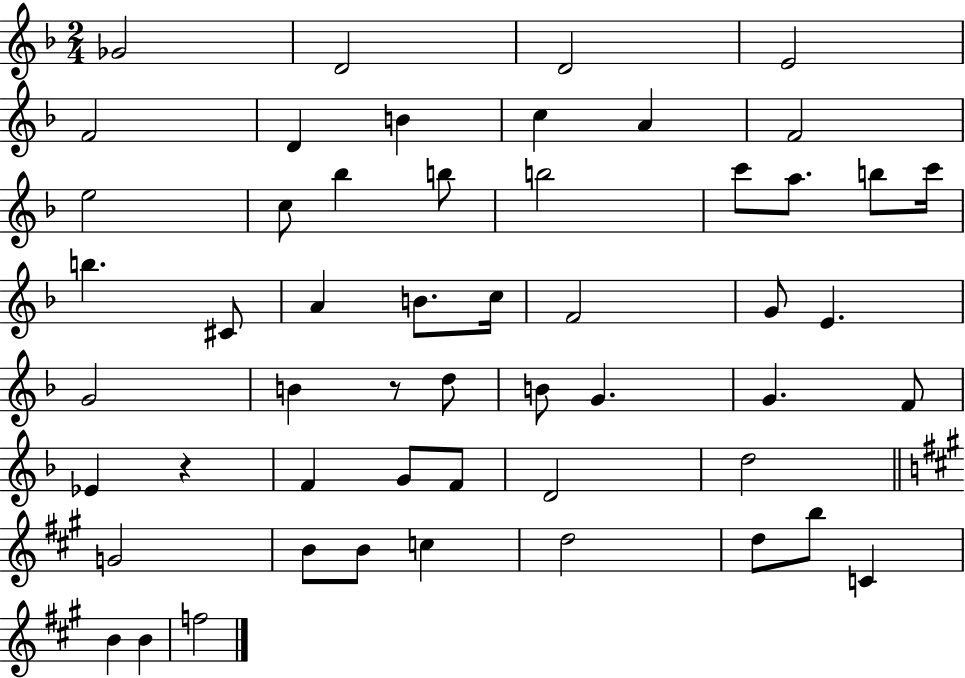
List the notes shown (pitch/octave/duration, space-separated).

Gb4/h D4/h D4/h E4/h F4/h D4/q B4/q C5/q A4/q F4/h E5/h C5/e Bb5/q B5/e B5/h C6/e A5/e. B5/e C6/s B5/q. C#4/e A4/q B4/e. C5/s F4/h G4/e E4/q. G4/h B4/q R/e D5/e B4/e G4/q. G4/q. F4/e Eb4/q R/q F4/q G4/e F4/e D4/h D5/h G4/h B4/e B4/e C5/q D5/h D5/e B5/e C4/q B4/q B4/q F5/h